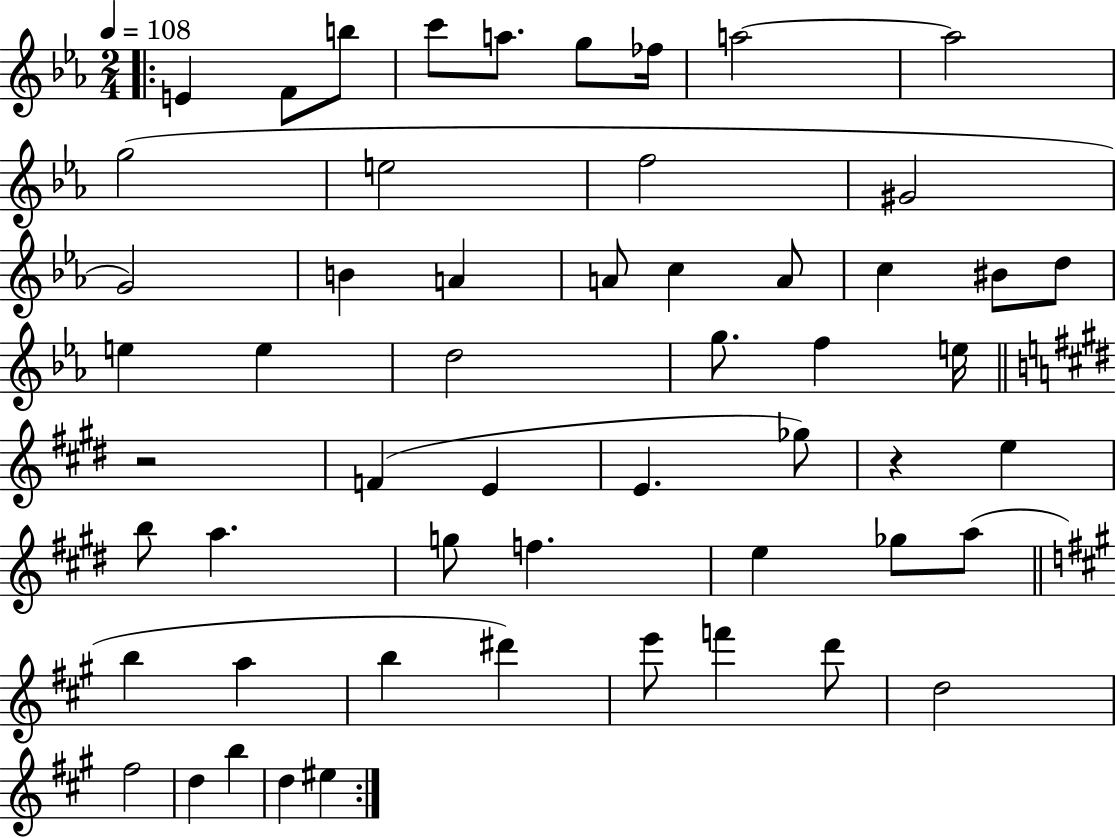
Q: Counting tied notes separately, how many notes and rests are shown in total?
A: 55